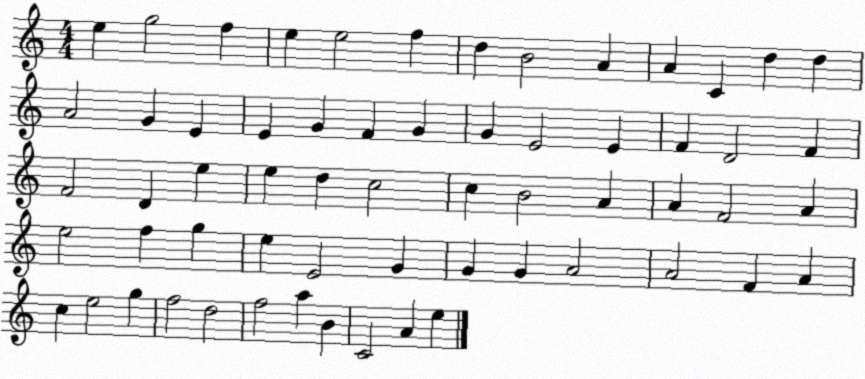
X:1
T:
M:4/4
L:1/8
K:C
e2 g4 f2 | e2 e4 f2 | d2 B4 A2 | A2 C2 d2 d2 |
A4 G2 E2 | E2 G2 F2 G2 | G2 E4 E2 | F2 D4 F2 |
F4 D2 e2 | e2 d2 c4 | c2 B4 A2 | A2 F4 A2 |
e4 f2 g2 | e2 E4 G2 | G2 G2 A4 | A4 F2 A2 |
c2 e4 g2 | f4 d4 | f4 a2 B2 | C4 A2 e2 |]